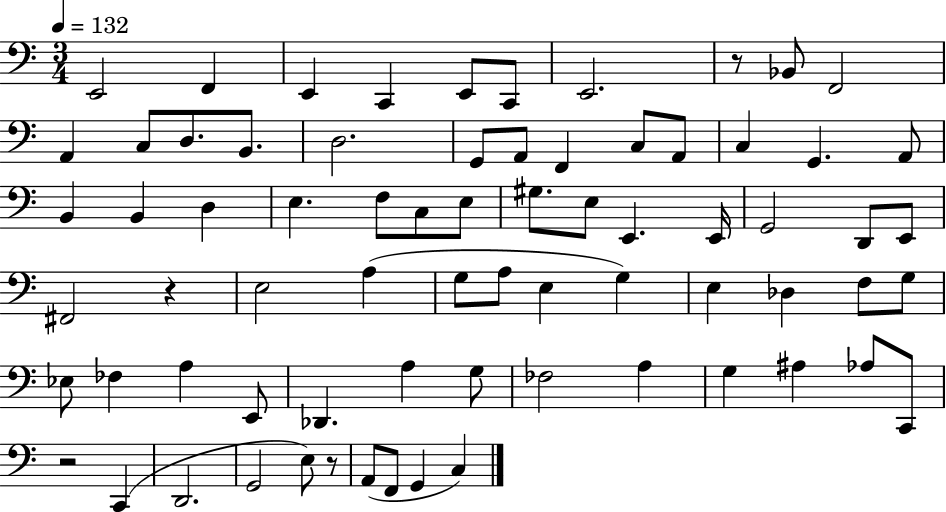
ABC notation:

X:1
T:
M:3/4
L:1/8
Q:1/4=132
K:C clef=bass
E,,4 F,,2 | E,,2 C,,2 E,, C,, | E,,6 | z _B,, F,,4 |
A,,2 C, D,3/2 B,,3/2 | D,6 | G,, A,, F,,2 C, A,, | C,2 G,,3 A,, |
B,,2 B,,2 D,2 | E,3 F, C, E, | ^G,3/2 E, E,,3 E,,/2 | G,,4 D,, E,, |
^F,,4 z2 | E,4 (A,2 | G, A, E,2 G,2) | E,2 _D,2 F, G, |
_E, _F,2 A,2 =E,, | _D,,3 A,2 G, | _F,4 A,2 | G,2 ^A,2 _A, C,, |
z4 (C,,2 | D,,6 | G,,4 E,) z | (A,, F,, G,,2 C,2) |]